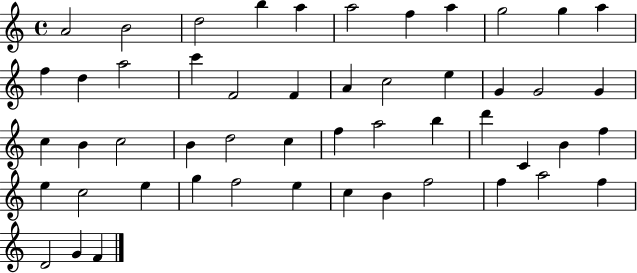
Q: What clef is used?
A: treble